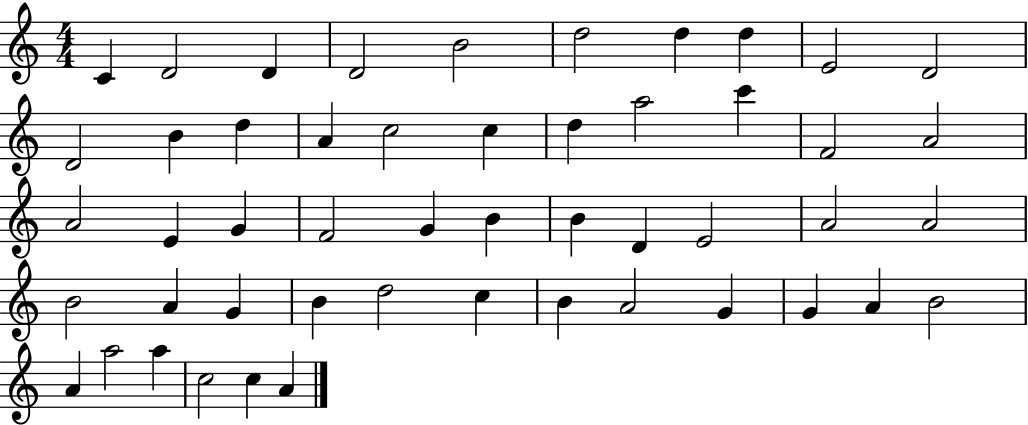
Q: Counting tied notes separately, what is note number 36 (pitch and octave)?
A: B4